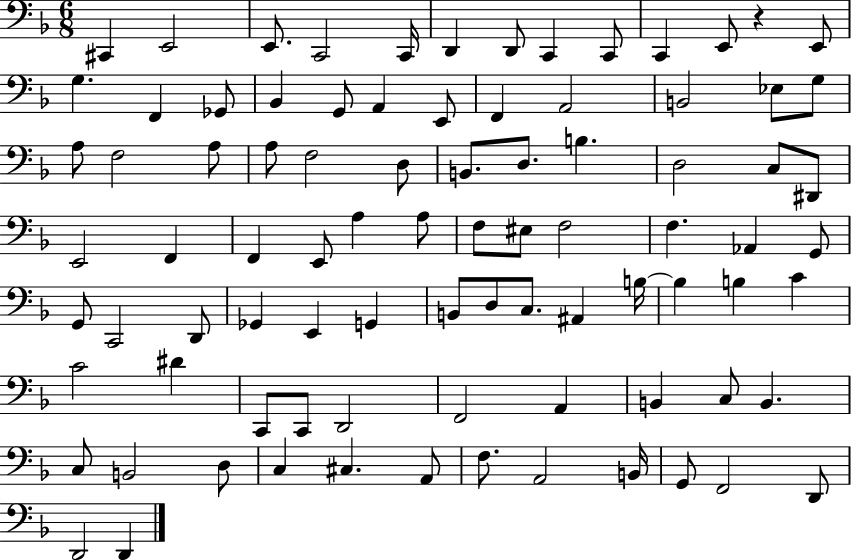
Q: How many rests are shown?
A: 1